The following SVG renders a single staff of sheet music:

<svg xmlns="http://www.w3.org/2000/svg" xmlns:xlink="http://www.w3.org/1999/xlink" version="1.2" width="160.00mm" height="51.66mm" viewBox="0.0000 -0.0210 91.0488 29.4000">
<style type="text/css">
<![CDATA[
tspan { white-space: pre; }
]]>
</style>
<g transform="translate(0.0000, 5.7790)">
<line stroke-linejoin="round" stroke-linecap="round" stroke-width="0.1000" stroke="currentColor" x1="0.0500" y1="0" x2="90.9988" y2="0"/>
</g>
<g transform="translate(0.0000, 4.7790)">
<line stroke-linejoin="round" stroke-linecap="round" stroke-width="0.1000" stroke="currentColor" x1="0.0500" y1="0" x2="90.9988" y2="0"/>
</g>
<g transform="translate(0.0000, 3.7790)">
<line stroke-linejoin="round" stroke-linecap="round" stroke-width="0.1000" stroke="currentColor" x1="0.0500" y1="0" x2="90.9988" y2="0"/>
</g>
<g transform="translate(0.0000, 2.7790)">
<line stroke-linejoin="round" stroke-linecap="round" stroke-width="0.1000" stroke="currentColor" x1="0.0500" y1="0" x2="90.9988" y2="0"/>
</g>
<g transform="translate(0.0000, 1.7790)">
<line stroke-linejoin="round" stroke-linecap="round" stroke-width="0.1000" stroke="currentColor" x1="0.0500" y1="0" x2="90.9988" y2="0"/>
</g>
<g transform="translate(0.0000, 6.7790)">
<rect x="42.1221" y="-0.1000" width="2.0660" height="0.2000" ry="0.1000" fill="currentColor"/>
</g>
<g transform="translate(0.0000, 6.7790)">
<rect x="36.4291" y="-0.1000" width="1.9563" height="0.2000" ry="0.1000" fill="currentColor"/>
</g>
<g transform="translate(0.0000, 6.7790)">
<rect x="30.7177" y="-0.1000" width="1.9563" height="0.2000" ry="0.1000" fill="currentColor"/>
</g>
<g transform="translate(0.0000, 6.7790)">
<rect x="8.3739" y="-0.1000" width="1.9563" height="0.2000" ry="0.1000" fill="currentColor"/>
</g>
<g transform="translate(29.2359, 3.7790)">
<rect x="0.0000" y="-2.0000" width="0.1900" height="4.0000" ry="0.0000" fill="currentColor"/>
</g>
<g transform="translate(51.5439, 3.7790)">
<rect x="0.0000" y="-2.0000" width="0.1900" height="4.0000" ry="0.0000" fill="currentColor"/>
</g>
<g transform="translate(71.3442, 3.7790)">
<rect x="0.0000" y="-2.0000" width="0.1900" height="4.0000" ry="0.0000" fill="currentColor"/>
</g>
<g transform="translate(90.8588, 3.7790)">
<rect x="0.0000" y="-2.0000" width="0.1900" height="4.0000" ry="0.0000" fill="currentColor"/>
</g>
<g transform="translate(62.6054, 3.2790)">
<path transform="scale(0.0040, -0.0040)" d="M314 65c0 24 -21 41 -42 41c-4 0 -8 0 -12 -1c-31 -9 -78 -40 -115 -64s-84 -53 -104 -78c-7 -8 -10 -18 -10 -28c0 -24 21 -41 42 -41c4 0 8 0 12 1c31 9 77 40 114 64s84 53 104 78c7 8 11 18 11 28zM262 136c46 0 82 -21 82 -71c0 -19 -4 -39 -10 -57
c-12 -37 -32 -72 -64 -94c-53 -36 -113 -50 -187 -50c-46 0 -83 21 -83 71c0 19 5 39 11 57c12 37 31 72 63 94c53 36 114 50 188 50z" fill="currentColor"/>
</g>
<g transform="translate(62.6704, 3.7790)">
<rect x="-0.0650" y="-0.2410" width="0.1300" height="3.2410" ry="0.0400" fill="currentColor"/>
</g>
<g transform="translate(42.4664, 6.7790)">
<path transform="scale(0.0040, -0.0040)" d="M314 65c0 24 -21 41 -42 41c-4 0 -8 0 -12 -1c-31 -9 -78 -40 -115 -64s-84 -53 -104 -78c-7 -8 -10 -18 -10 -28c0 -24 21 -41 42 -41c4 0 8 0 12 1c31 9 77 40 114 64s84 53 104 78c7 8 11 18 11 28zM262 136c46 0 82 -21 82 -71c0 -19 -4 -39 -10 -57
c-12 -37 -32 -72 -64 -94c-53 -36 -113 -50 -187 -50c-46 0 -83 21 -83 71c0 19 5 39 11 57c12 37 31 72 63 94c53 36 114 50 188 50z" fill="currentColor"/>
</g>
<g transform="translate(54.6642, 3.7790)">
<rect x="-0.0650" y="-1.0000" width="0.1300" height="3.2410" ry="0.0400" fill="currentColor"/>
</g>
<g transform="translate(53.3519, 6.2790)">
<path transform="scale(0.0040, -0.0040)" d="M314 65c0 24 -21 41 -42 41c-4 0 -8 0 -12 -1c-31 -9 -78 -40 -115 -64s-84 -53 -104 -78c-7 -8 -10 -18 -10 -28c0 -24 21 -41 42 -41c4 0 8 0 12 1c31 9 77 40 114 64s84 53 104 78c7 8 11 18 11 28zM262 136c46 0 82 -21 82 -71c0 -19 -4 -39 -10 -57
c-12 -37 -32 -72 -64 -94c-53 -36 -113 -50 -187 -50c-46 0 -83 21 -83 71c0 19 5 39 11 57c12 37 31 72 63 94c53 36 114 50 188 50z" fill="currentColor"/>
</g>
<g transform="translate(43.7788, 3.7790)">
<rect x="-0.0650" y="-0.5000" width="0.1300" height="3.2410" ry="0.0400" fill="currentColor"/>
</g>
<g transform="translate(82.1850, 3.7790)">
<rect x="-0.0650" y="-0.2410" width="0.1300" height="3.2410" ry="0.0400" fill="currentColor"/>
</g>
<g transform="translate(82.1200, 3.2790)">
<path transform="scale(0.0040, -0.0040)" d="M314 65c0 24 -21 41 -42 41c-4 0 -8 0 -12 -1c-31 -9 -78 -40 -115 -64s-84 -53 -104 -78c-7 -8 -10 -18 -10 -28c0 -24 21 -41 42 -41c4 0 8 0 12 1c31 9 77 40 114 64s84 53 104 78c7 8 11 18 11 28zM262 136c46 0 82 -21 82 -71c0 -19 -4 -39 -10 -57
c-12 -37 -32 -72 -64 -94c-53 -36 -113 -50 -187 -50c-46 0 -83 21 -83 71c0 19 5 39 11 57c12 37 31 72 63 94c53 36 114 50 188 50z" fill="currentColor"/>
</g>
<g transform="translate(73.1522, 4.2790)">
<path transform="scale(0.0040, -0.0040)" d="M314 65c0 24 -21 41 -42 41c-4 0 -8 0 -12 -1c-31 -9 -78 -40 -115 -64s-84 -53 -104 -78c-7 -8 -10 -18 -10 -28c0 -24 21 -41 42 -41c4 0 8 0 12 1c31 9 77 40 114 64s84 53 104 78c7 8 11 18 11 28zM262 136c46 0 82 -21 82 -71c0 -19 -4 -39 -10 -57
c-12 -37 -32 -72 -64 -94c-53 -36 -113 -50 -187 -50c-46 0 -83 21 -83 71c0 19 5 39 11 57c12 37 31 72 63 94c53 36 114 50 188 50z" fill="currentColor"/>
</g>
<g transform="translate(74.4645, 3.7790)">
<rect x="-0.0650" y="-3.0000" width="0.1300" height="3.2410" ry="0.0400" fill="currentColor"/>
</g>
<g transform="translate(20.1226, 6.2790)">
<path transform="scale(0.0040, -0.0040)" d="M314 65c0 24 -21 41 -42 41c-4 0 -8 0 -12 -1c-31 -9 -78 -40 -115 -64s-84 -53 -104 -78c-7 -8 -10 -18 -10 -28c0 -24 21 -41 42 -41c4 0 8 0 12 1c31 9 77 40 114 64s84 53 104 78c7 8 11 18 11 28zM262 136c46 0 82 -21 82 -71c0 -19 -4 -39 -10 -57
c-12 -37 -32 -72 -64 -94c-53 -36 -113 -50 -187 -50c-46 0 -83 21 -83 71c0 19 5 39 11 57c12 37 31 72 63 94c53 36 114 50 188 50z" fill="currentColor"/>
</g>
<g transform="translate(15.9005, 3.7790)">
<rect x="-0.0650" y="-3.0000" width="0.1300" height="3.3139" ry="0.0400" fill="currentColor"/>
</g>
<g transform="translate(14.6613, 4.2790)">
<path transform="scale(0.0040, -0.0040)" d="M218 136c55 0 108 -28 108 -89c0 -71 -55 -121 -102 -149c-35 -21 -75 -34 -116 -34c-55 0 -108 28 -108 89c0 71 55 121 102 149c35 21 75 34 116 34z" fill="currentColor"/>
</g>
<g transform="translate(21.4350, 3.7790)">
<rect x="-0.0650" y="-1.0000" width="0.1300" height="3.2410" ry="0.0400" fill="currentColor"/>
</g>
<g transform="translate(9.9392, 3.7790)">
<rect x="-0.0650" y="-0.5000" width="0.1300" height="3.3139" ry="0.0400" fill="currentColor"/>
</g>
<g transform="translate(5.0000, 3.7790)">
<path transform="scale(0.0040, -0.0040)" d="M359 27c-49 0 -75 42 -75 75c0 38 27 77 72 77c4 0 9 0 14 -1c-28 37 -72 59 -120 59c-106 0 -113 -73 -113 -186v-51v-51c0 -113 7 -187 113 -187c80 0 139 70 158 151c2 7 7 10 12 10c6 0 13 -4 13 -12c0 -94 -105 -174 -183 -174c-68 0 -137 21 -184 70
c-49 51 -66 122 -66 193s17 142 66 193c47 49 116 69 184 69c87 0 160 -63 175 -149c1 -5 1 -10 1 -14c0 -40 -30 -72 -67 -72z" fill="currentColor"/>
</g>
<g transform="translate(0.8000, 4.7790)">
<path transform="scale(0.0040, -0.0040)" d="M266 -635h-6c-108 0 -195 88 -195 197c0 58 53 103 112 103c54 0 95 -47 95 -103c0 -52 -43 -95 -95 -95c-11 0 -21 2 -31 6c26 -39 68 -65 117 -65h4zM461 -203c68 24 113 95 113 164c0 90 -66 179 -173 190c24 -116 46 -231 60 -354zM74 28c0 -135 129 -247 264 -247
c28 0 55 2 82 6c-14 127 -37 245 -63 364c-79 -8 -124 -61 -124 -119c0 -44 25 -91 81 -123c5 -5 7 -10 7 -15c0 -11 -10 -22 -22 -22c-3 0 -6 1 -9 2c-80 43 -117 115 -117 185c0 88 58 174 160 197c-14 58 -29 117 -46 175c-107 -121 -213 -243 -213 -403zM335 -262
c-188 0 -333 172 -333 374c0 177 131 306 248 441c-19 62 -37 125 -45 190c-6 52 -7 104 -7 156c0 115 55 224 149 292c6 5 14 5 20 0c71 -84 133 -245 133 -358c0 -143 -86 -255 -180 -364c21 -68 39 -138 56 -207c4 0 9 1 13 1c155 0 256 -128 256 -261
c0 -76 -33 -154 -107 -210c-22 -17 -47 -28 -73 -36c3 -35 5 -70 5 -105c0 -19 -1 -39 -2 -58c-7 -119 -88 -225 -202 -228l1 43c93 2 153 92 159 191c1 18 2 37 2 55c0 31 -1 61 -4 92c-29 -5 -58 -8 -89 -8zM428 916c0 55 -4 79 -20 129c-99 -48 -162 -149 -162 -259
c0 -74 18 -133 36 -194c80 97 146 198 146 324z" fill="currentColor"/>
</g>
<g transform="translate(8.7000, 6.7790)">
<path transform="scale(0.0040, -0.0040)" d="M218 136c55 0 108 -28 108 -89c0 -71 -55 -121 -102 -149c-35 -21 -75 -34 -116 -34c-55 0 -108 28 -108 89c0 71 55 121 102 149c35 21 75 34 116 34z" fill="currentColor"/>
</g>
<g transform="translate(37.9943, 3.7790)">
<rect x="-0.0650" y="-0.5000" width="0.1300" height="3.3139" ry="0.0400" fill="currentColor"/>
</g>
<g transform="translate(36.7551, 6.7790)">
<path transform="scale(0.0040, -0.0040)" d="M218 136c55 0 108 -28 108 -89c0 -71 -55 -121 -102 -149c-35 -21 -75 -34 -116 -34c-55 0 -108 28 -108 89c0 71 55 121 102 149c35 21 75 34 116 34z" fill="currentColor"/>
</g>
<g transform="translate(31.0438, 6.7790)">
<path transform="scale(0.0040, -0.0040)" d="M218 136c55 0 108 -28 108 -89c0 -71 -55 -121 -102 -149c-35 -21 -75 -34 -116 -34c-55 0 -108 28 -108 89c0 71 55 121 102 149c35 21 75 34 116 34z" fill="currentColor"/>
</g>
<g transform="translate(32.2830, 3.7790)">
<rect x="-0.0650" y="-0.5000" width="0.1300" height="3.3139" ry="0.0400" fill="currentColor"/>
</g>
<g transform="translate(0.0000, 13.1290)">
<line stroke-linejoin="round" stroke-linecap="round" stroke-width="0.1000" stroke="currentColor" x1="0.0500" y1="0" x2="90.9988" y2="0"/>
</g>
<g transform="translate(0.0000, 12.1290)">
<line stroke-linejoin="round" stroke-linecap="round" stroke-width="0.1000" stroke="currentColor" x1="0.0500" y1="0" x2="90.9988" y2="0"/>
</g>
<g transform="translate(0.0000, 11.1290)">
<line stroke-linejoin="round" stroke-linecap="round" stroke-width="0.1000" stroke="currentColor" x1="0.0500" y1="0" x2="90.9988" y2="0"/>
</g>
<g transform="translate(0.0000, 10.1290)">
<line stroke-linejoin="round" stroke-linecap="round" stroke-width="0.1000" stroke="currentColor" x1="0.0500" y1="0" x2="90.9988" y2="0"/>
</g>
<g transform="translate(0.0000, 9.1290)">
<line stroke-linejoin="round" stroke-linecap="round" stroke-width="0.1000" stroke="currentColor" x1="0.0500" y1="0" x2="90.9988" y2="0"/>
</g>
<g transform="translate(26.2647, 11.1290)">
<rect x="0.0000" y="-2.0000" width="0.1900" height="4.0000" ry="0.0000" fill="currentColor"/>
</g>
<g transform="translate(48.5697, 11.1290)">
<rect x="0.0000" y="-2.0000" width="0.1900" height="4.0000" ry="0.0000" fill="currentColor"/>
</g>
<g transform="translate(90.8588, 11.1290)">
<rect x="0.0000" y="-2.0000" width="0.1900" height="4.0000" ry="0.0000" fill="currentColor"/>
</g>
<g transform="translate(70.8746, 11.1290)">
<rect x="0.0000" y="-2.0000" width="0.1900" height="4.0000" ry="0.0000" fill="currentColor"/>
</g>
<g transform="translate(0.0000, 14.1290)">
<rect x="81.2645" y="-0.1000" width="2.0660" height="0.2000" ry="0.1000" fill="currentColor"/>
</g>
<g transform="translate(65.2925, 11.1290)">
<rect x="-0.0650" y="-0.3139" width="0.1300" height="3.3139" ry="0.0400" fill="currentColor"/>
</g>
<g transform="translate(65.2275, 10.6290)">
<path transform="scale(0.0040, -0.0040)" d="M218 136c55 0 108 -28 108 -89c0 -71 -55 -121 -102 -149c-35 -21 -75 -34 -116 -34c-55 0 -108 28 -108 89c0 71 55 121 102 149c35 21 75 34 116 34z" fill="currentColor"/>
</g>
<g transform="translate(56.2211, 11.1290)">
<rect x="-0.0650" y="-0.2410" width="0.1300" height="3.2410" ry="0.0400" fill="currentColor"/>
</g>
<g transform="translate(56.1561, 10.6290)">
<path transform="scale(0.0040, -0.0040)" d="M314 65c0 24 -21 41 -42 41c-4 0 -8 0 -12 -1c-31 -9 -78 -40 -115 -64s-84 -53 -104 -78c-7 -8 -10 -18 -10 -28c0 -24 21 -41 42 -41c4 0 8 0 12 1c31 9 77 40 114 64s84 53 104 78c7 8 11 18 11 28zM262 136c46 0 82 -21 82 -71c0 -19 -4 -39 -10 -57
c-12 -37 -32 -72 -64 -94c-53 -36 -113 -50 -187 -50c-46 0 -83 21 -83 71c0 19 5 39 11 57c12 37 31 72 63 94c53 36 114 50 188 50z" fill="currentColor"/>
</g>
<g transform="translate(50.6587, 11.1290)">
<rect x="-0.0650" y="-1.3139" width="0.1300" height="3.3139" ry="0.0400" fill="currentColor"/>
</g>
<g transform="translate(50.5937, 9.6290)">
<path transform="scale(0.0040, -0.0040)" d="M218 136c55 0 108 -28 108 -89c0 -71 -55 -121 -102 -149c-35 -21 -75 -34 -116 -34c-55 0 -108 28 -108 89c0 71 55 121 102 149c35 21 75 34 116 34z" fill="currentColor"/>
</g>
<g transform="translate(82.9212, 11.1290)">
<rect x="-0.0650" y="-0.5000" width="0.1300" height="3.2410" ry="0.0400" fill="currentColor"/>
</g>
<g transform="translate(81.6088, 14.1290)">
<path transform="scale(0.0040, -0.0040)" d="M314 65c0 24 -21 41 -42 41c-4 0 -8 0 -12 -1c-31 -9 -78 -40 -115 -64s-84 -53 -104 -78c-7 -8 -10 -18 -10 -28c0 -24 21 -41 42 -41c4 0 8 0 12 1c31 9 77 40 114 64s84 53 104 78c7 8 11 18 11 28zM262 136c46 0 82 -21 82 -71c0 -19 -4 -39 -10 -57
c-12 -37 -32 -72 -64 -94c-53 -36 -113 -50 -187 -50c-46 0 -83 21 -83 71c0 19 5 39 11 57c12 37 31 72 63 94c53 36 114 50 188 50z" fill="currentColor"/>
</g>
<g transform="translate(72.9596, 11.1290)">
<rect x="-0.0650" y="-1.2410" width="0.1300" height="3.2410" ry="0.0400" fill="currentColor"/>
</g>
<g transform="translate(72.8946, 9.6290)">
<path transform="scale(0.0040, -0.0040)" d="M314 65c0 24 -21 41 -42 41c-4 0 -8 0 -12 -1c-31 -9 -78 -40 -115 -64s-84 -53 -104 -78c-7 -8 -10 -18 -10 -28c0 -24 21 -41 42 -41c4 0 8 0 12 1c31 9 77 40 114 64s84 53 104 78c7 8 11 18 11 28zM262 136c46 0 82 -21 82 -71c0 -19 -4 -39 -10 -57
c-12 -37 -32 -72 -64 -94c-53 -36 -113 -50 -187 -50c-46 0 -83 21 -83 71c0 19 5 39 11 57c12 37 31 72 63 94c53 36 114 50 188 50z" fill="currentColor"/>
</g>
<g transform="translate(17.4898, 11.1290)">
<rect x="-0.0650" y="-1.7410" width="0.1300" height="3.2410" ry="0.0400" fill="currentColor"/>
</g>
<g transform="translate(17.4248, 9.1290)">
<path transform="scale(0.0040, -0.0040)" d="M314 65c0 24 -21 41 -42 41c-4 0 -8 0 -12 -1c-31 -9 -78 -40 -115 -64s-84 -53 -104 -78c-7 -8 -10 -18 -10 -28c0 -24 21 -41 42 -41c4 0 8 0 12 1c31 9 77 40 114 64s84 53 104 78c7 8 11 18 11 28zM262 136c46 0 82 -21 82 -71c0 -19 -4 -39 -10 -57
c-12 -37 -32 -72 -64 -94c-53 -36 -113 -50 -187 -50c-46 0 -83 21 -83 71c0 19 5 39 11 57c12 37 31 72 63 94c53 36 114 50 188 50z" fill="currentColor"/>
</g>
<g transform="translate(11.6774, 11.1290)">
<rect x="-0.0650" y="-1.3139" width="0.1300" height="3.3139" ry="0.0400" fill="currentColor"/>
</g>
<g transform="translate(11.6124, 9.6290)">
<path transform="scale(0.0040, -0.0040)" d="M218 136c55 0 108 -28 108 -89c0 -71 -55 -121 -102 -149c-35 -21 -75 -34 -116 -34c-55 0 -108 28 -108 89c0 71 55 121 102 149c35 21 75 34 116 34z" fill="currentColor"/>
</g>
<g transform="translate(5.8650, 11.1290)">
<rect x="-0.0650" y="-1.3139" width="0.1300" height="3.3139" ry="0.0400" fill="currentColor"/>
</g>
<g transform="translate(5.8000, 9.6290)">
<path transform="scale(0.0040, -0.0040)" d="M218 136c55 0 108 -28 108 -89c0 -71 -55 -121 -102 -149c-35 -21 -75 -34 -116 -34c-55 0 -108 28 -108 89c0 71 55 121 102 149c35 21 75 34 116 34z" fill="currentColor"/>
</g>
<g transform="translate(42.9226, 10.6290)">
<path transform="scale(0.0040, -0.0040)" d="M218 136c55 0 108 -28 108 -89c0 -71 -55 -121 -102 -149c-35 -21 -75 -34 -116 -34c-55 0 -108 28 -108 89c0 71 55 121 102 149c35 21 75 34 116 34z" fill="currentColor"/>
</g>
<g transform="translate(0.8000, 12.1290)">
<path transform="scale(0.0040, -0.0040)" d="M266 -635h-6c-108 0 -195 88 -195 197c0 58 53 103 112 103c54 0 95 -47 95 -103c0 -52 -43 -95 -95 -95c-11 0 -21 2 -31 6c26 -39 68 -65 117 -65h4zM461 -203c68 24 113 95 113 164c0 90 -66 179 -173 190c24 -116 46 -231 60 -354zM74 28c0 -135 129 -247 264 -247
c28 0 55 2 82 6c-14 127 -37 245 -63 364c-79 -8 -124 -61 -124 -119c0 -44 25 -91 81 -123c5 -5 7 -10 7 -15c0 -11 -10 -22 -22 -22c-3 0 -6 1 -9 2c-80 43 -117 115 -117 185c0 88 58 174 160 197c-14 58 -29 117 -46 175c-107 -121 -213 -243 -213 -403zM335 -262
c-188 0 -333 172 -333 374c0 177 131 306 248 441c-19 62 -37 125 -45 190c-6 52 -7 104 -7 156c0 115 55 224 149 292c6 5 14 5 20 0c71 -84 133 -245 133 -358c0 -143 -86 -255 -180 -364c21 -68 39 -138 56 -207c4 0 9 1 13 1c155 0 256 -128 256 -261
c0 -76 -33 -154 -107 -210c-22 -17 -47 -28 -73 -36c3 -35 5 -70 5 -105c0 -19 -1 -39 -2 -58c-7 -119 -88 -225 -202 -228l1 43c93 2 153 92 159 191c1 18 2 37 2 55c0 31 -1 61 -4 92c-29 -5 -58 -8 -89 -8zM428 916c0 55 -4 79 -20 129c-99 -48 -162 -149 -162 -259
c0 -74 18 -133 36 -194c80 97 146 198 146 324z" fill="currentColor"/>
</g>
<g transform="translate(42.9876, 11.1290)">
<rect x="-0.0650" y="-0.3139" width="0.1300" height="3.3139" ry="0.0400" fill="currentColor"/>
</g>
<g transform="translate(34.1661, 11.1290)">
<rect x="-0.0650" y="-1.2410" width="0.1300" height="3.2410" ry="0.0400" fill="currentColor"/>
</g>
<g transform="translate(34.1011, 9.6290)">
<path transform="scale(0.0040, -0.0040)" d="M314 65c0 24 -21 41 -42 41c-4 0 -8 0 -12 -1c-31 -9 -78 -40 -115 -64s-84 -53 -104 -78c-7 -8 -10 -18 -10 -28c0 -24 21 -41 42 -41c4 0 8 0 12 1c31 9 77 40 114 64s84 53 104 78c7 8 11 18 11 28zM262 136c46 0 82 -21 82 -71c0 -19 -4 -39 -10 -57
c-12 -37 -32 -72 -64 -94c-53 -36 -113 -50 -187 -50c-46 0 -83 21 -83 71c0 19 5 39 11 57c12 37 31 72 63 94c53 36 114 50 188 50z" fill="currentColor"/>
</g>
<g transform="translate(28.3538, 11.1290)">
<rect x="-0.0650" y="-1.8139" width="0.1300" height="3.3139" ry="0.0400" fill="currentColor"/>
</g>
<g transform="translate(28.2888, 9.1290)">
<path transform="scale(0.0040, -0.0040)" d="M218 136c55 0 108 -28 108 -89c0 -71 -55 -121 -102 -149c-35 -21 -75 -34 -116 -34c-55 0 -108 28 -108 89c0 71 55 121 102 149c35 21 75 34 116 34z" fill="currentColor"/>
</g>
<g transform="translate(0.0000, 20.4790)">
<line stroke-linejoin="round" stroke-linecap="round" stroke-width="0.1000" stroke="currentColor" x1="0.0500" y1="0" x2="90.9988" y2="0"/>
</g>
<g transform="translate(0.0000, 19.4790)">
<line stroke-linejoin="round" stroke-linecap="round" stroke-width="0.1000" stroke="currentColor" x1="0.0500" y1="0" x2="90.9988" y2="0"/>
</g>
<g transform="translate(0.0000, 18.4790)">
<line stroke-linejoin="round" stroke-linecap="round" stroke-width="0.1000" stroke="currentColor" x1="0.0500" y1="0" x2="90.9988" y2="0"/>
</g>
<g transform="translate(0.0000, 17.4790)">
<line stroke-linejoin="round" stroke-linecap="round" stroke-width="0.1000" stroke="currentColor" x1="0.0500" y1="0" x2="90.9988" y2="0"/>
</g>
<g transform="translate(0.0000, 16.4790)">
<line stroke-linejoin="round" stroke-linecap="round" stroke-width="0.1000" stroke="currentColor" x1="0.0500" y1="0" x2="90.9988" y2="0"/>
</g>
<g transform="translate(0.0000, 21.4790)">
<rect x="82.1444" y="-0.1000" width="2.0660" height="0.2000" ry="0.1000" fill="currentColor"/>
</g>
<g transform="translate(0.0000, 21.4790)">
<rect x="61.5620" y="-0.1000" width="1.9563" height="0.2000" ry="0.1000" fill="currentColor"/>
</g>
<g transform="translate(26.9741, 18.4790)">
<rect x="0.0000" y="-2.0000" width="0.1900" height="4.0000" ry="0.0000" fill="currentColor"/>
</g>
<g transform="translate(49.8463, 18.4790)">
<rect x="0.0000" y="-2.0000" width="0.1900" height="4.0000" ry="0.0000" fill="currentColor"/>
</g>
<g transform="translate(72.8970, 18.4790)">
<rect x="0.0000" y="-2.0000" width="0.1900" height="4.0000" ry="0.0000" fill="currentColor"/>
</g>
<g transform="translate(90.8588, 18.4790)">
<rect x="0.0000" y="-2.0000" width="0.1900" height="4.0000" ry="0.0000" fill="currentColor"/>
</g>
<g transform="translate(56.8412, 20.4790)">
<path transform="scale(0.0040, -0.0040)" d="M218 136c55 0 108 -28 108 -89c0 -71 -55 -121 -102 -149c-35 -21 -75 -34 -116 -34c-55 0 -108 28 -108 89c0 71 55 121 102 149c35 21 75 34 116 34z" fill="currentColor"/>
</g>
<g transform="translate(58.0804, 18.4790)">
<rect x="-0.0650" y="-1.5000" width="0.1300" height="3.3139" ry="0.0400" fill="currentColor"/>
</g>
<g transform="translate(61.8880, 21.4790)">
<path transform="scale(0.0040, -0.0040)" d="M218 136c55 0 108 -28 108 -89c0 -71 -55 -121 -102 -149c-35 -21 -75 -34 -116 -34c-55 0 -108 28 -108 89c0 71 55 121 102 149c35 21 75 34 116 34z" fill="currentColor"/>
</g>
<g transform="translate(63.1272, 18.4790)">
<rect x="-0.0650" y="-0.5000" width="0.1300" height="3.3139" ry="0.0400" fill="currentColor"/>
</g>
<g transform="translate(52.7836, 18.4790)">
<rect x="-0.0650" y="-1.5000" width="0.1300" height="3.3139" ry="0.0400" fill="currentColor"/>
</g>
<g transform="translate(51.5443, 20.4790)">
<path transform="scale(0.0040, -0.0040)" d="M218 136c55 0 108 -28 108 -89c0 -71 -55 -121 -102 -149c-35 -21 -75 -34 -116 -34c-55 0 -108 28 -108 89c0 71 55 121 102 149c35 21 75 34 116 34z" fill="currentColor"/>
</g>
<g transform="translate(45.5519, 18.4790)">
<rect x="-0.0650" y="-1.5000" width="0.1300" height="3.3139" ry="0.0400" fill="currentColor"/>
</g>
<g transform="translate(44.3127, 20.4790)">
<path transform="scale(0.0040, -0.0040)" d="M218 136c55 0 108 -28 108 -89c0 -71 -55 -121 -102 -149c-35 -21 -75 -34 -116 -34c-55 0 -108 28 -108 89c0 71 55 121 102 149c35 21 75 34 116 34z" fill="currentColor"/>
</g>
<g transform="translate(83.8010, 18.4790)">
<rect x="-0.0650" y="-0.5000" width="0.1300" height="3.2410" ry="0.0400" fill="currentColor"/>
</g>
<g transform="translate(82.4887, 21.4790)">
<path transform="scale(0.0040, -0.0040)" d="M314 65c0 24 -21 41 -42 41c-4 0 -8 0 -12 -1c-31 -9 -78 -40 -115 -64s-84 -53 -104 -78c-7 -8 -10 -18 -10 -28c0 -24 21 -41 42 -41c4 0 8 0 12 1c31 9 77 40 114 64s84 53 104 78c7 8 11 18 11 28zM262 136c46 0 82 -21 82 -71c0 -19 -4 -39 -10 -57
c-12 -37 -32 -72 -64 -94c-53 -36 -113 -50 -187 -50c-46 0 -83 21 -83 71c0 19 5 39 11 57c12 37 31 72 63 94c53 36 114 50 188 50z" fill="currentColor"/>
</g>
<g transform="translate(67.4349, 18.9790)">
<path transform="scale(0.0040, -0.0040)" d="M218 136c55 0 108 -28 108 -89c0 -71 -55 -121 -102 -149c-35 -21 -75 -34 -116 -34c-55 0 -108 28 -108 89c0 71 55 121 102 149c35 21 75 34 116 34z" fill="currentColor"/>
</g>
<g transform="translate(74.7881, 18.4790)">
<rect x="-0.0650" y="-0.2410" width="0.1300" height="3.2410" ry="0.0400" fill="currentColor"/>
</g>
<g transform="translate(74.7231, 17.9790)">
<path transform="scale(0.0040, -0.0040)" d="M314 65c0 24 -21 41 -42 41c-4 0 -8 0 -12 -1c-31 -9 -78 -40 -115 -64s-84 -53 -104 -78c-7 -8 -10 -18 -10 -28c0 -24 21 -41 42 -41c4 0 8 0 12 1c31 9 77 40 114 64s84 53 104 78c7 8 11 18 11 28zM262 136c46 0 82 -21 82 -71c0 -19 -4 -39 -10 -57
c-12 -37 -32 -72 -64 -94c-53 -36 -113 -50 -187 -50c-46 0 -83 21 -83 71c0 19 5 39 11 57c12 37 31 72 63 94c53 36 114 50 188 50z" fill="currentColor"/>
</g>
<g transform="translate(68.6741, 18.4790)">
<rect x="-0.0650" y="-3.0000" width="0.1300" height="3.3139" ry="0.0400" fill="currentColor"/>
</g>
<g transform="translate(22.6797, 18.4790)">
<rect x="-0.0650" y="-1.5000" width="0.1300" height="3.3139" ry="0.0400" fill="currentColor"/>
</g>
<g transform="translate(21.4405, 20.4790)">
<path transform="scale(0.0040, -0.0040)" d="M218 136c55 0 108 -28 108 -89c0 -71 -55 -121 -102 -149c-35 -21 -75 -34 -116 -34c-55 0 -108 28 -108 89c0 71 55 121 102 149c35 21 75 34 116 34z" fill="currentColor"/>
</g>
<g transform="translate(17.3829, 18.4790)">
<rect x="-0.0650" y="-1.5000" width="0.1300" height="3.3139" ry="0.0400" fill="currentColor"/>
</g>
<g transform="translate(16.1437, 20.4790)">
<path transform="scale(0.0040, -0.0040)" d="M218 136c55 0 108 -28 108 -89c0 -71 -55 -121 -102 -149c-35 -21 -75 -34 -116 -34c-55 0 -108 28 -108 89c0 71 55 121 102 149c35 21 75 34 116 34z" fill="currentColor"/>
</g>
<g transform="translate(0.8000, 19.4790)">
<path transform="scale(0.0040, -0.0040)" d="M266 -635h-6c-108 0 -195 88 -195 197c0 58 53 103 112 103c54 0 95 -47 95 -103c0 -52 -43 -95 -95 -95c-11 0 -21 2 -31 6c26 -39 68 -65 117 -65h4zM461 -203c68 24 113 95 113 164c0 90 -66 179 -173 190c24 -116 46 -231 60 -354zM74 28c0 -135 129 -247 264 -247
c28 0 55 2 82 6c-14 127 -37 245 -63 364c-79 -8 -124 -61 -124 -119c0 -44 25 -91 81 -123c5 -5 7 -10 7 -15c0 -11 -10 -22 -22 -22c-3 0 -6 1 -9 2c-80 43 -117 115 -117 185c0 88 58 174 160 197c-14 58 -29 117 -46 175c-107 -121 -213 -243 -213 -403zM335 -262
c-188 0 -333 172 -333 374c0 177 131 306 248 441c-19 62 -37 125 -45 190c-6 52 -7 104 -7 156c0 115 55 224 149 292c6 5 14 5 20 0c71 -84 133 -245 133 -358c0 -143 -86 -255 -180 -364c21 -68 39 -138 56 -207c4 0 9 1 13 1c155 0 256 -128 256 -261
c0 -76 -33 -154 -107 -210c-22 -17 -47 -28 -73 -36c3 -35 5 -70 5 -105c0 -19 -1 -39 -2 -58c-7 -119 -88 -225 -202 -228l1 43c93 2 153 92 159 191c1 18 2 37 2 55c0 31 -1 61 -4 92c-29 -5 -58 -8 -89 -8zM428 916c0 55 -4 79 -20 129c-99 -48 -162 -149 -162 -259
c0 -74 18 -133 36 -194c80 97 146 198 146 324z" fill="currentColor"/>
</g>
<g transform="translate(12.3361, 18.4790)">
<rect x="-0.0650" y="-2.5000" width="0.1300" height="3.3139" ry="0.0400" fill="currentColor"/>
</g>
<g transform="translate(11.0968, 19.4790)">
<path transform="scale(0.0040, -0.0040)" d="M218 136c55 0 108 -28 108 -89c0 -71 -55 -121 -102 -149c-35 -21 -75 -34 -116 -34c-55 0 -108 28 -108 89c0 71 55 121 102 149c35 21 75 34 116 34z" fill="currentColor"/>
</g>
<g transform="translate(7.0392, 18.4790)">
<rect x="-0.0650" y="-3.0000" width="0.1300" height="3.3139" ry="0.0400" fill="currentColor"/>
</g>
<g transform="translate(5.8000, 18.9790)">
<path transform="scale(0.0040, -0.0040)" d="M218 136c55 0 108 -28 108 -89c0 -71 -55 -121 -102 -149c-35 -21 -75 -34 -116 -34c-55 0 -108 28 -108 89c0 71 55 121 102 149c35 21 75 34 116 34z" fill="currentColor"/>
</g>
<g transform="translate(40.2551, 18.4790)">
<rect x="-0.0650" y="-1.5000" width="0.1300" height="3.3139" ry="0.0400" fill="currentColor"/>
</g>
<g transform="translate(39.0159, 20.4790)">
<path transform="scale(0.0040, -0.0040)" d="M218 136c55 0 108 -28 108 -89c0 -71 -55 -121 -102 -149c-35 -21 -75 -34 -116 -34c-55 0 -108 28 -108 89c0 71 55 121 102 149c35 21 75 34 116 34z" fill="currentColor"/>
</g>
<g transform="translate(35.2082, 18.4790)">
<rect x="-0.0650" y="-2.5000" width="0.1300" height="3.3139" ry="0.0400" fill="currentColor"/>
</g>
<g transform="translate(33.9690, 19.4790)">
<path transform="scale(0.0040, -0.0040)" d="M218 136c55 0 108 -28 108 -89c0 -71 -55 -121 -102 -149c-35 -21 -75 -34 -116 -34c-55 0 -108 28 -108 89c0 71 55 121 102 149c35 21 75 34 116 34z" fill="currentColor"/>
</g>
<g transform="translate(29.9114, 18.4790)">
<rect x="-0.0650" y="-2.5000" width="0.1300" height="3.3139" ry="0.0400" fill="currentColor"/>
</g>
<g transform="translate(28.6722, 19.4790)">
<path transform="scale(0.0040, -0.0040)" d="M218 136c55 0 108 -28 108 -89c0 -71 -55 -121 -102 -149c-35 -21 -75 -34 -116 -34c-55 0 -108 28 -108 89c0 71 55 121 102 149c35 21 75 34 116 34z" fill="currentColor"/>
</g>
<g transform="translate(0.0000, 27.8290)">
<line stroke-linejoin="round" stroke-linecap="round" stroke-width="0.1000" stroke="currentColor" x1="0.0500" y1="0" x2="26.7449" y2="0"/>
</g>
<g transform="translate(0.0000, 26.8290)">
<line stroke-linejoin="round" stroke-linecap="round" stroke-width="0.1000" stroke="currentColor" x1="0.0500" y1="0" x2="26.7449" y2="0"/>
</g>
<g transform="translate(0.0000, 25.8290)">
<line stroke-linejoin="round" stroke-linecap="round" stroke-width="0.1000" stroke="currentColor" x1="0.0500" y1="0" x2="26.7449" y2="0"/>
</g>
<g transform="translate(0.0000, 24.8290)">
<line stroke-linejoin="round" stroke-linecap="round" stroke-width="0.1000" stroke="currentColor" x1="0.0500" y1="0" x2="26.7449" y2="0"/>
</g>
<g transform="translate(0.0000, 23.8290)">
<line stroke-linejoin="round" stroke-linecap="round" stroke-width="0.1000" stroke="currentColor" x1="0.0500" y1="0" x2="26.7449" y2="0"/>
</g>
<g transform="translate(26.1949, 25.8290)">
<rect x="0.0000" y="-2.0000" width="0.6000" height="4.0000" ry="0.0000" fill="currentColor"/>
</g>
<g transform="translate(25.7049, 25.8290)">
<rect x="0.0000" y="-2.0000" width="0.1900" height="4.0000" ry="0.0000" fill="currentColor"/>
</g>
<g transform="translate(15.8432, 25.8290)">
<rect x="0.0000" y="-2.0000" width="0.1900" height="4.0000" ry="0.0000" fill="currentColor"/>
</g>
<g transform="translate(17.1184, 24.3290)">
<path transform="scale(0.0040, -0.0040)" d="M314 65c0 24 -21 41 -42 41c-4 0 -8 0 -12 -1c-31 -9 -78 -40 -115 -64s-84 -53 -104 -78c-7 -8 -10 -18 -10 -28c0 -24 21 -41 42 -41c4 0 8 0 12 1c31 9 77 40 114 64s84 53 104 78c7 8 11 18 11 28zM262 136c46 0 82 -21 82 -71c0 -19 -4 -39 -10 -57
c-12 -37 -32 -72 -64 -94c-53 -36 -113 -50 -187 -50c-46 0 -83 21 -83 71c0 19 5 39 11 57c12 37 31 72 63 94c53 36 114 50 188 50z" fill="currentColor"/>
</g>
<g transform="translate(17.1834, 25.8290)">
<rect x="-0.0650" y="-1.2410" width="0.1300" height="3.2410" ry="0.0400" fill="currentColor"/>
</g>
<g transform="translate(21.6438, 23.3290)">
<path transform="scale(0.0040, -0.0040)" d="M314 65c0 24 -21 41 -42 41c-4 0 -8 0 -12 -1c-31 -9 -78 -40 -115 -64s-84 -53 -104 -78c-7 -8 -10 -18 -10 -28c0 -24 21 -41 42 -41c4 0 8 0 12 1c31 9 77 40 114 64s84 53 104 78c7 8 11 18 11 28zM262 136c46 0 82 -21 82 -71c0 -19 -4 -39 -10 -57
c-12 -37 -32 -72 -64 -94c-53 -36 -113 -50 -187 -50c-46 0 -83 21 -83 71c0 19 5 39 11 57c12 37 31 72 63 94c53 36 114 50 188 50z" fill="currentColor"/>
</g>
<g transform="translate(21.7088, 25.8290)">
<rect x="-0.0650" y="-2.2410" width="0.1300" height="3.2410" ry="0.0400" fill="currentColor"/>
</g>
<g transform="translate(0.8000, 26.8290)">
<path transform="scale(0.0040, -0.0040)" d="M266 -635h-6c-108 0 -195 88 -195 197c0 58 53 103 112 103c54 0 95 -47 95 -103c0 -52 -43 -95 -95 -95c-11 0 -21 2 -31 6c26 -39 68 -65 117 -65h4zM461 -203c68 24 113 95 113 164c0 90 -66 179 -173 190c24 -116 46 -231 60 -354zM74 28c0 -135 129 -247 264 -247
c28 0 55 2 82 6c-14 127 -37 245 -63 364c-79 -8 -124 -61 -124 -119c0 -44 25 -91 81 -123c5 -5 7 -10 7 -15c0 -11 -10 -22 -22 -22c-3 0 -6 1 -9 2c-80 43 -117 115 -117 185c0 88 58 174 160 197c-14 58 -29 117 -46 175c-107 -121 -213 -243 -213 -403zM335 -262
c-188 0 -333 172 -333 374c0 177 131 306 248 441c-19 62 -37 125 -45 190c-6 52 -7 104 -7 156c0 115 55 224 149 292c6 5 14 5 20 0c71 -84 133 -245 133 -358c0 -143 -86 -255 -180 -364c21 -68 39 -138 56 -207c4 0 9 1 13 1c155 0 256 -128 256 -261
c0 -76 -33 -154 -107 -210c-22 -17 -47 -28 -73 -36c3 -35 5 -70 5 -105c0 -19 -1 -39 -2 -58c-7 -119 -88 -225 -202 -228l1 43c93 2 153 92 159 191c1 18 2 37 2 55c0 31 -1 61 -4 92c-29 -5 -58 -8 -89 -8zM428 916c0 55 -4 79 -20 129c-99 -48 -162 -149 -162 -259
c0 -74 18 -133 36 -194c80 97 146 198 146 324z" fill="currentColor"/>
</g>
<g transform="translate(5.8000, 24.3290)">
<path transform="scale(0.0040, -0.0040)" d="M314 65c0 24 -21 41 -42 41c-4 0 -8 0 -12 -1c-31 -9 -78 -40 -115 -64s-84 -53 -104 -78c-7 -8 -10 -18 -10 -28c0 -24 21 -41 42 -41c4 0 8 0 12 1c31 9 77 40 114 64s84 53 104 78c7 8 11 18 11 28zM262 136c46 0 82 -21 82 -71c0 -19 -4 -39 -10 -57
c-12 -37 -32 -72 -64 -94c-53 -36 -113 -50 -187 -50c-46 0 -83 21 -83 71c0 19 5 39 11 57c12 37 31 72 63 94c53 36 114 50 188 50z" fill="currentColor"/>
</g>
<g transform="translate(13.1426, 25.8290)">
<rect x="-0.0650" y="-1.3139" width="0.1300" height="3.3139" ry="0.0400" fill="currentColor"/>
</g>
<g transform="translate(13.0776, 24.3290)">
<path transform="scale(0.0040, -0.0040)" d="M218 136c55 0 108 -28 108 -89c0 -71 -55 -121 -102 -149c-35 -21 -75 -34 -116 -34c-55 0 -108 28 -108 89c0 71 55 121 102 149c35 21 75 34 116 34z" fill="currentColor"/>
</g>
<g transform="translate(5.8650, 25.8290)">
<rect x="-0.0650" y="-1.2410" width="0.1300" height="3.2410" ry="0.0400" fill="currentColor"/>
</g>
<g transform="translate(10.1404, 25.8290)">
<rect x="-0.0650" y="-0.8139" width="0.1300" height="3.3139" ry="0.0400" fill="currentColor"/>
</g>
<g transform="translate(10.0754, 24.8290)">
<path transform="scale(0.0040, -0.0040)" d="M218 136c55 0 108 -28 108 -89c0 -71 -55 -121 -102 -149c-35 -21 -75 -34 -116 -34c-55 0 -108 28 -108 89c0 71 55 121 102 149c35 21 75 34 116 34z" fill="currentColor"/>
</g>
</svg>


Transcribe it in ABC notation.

X:1
T:
M:C
L:1/8
K:C
C2 A2 D4 | C2 C2 C4 | D4 c4 | A4 c4 |
e2 e2 f4 | f2 e4 c2 | e2 c4 c2 | e4 C4 |
A2 G2 E2 E2 | G2 G2 E2 E2 | E2 E2 C2 A2 | c4 C4 |
e4 d2 e2 | e4 g4 |]